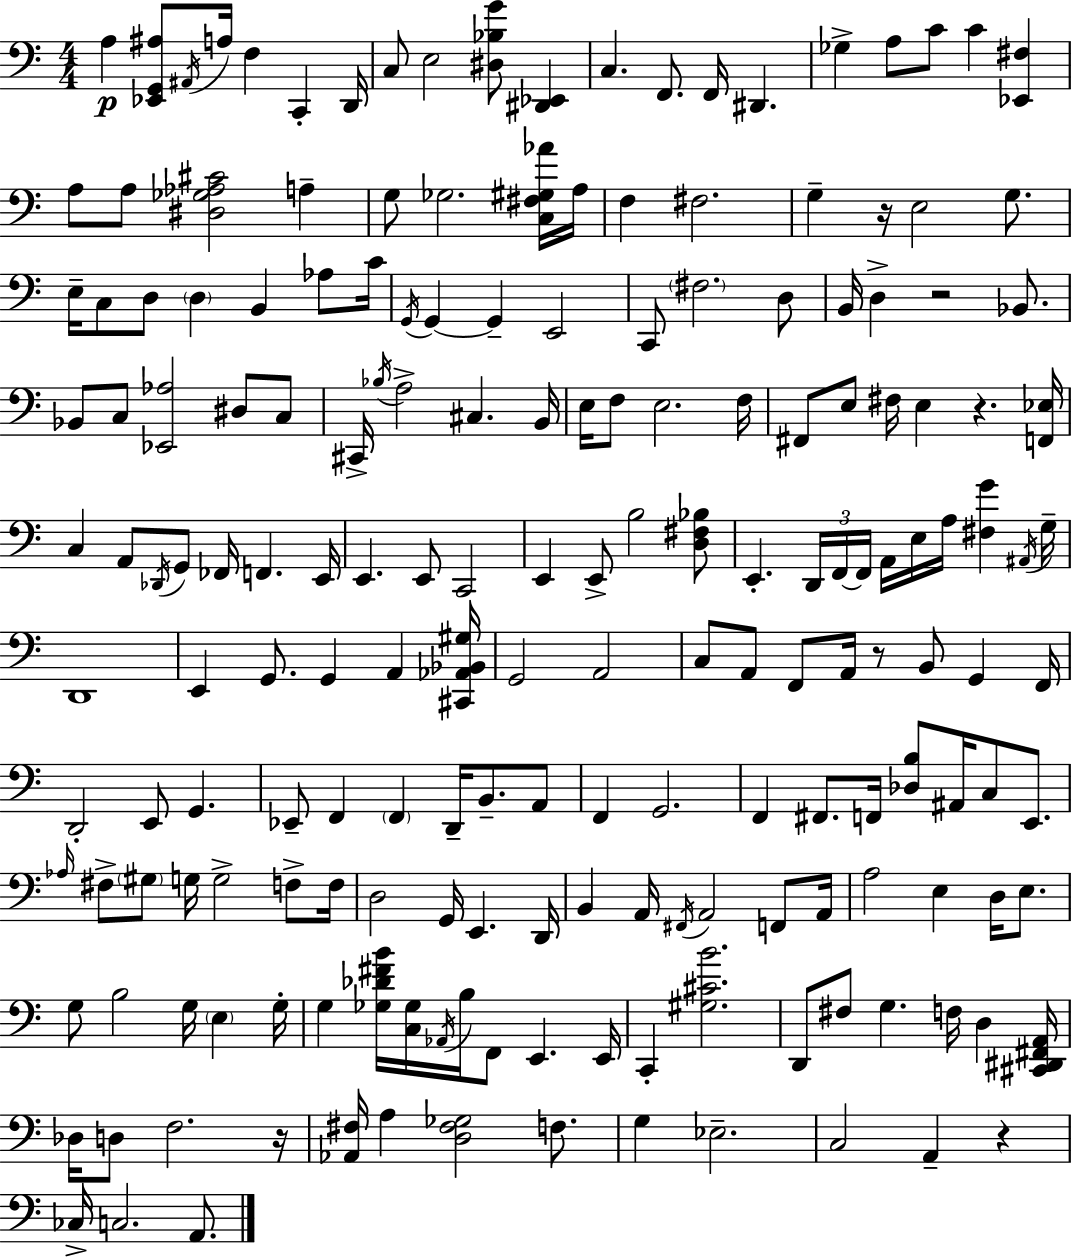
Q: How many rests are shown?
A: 6